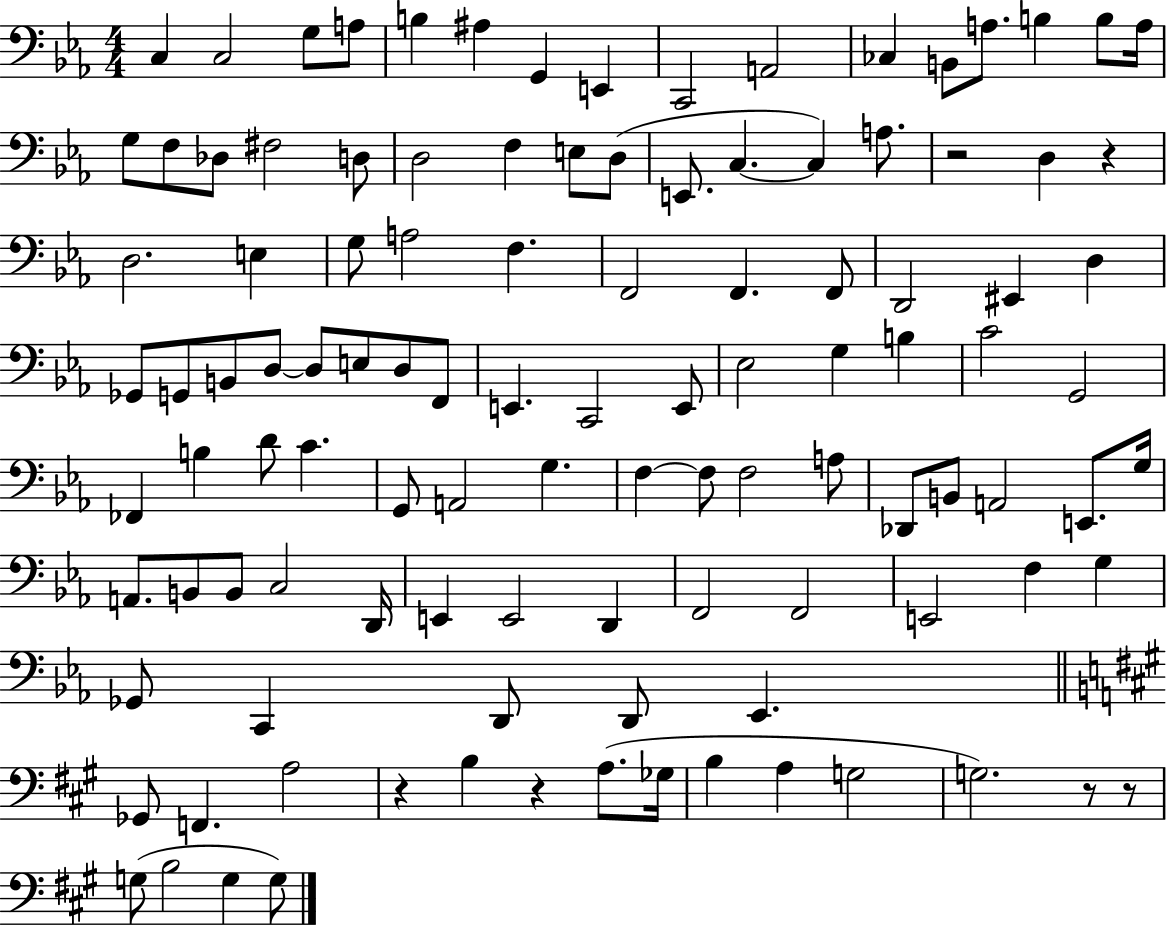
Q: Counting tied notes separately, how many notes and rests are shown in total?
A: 111